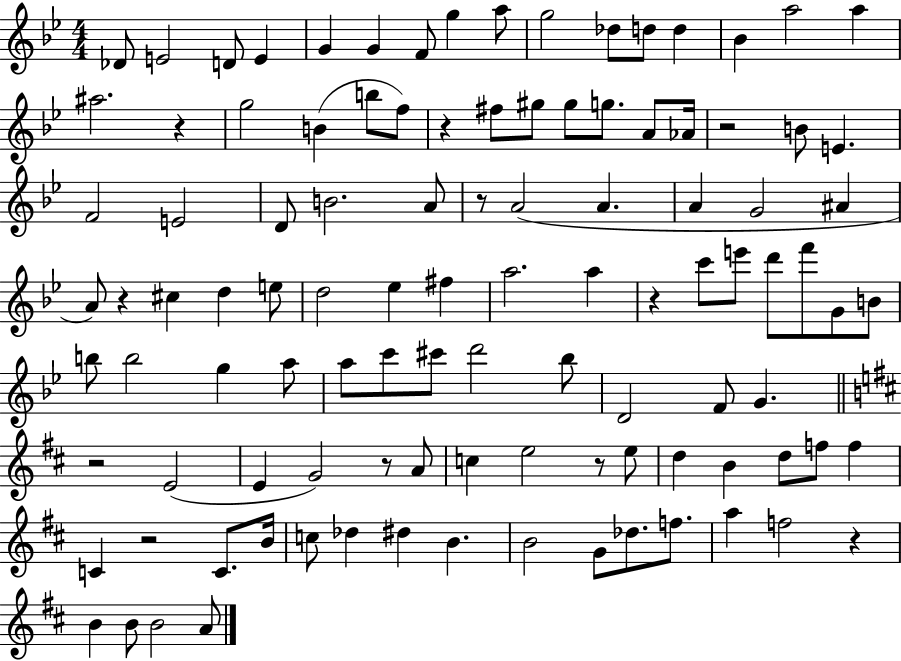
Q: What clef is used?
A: treble